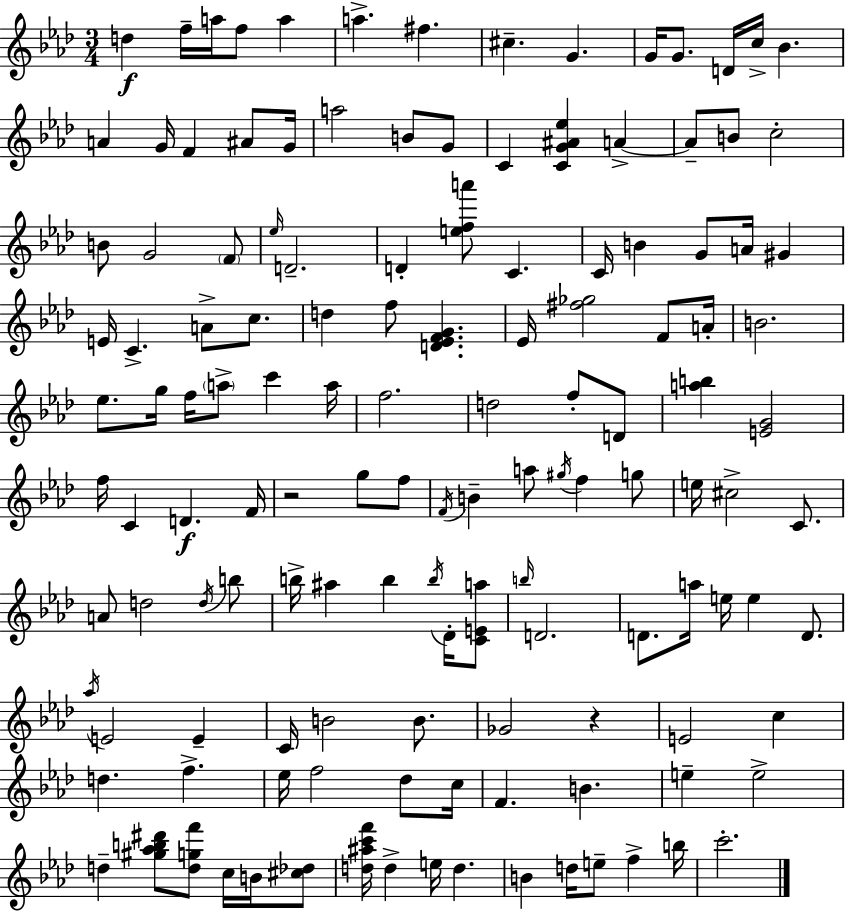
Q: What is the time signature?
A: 3/4